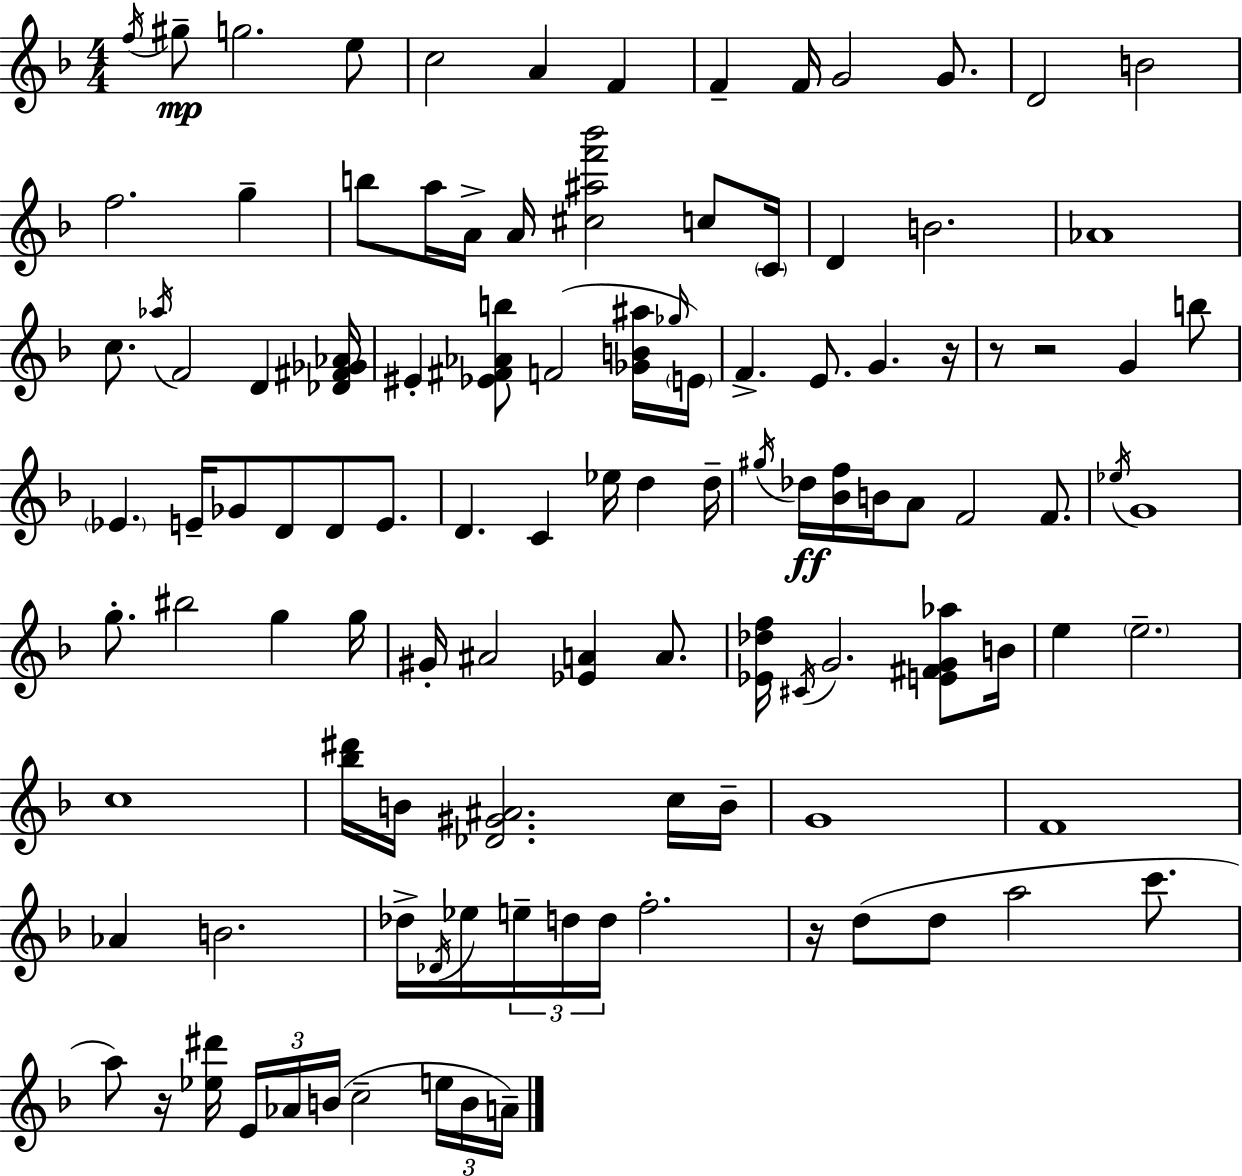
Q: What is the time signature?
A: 4/4